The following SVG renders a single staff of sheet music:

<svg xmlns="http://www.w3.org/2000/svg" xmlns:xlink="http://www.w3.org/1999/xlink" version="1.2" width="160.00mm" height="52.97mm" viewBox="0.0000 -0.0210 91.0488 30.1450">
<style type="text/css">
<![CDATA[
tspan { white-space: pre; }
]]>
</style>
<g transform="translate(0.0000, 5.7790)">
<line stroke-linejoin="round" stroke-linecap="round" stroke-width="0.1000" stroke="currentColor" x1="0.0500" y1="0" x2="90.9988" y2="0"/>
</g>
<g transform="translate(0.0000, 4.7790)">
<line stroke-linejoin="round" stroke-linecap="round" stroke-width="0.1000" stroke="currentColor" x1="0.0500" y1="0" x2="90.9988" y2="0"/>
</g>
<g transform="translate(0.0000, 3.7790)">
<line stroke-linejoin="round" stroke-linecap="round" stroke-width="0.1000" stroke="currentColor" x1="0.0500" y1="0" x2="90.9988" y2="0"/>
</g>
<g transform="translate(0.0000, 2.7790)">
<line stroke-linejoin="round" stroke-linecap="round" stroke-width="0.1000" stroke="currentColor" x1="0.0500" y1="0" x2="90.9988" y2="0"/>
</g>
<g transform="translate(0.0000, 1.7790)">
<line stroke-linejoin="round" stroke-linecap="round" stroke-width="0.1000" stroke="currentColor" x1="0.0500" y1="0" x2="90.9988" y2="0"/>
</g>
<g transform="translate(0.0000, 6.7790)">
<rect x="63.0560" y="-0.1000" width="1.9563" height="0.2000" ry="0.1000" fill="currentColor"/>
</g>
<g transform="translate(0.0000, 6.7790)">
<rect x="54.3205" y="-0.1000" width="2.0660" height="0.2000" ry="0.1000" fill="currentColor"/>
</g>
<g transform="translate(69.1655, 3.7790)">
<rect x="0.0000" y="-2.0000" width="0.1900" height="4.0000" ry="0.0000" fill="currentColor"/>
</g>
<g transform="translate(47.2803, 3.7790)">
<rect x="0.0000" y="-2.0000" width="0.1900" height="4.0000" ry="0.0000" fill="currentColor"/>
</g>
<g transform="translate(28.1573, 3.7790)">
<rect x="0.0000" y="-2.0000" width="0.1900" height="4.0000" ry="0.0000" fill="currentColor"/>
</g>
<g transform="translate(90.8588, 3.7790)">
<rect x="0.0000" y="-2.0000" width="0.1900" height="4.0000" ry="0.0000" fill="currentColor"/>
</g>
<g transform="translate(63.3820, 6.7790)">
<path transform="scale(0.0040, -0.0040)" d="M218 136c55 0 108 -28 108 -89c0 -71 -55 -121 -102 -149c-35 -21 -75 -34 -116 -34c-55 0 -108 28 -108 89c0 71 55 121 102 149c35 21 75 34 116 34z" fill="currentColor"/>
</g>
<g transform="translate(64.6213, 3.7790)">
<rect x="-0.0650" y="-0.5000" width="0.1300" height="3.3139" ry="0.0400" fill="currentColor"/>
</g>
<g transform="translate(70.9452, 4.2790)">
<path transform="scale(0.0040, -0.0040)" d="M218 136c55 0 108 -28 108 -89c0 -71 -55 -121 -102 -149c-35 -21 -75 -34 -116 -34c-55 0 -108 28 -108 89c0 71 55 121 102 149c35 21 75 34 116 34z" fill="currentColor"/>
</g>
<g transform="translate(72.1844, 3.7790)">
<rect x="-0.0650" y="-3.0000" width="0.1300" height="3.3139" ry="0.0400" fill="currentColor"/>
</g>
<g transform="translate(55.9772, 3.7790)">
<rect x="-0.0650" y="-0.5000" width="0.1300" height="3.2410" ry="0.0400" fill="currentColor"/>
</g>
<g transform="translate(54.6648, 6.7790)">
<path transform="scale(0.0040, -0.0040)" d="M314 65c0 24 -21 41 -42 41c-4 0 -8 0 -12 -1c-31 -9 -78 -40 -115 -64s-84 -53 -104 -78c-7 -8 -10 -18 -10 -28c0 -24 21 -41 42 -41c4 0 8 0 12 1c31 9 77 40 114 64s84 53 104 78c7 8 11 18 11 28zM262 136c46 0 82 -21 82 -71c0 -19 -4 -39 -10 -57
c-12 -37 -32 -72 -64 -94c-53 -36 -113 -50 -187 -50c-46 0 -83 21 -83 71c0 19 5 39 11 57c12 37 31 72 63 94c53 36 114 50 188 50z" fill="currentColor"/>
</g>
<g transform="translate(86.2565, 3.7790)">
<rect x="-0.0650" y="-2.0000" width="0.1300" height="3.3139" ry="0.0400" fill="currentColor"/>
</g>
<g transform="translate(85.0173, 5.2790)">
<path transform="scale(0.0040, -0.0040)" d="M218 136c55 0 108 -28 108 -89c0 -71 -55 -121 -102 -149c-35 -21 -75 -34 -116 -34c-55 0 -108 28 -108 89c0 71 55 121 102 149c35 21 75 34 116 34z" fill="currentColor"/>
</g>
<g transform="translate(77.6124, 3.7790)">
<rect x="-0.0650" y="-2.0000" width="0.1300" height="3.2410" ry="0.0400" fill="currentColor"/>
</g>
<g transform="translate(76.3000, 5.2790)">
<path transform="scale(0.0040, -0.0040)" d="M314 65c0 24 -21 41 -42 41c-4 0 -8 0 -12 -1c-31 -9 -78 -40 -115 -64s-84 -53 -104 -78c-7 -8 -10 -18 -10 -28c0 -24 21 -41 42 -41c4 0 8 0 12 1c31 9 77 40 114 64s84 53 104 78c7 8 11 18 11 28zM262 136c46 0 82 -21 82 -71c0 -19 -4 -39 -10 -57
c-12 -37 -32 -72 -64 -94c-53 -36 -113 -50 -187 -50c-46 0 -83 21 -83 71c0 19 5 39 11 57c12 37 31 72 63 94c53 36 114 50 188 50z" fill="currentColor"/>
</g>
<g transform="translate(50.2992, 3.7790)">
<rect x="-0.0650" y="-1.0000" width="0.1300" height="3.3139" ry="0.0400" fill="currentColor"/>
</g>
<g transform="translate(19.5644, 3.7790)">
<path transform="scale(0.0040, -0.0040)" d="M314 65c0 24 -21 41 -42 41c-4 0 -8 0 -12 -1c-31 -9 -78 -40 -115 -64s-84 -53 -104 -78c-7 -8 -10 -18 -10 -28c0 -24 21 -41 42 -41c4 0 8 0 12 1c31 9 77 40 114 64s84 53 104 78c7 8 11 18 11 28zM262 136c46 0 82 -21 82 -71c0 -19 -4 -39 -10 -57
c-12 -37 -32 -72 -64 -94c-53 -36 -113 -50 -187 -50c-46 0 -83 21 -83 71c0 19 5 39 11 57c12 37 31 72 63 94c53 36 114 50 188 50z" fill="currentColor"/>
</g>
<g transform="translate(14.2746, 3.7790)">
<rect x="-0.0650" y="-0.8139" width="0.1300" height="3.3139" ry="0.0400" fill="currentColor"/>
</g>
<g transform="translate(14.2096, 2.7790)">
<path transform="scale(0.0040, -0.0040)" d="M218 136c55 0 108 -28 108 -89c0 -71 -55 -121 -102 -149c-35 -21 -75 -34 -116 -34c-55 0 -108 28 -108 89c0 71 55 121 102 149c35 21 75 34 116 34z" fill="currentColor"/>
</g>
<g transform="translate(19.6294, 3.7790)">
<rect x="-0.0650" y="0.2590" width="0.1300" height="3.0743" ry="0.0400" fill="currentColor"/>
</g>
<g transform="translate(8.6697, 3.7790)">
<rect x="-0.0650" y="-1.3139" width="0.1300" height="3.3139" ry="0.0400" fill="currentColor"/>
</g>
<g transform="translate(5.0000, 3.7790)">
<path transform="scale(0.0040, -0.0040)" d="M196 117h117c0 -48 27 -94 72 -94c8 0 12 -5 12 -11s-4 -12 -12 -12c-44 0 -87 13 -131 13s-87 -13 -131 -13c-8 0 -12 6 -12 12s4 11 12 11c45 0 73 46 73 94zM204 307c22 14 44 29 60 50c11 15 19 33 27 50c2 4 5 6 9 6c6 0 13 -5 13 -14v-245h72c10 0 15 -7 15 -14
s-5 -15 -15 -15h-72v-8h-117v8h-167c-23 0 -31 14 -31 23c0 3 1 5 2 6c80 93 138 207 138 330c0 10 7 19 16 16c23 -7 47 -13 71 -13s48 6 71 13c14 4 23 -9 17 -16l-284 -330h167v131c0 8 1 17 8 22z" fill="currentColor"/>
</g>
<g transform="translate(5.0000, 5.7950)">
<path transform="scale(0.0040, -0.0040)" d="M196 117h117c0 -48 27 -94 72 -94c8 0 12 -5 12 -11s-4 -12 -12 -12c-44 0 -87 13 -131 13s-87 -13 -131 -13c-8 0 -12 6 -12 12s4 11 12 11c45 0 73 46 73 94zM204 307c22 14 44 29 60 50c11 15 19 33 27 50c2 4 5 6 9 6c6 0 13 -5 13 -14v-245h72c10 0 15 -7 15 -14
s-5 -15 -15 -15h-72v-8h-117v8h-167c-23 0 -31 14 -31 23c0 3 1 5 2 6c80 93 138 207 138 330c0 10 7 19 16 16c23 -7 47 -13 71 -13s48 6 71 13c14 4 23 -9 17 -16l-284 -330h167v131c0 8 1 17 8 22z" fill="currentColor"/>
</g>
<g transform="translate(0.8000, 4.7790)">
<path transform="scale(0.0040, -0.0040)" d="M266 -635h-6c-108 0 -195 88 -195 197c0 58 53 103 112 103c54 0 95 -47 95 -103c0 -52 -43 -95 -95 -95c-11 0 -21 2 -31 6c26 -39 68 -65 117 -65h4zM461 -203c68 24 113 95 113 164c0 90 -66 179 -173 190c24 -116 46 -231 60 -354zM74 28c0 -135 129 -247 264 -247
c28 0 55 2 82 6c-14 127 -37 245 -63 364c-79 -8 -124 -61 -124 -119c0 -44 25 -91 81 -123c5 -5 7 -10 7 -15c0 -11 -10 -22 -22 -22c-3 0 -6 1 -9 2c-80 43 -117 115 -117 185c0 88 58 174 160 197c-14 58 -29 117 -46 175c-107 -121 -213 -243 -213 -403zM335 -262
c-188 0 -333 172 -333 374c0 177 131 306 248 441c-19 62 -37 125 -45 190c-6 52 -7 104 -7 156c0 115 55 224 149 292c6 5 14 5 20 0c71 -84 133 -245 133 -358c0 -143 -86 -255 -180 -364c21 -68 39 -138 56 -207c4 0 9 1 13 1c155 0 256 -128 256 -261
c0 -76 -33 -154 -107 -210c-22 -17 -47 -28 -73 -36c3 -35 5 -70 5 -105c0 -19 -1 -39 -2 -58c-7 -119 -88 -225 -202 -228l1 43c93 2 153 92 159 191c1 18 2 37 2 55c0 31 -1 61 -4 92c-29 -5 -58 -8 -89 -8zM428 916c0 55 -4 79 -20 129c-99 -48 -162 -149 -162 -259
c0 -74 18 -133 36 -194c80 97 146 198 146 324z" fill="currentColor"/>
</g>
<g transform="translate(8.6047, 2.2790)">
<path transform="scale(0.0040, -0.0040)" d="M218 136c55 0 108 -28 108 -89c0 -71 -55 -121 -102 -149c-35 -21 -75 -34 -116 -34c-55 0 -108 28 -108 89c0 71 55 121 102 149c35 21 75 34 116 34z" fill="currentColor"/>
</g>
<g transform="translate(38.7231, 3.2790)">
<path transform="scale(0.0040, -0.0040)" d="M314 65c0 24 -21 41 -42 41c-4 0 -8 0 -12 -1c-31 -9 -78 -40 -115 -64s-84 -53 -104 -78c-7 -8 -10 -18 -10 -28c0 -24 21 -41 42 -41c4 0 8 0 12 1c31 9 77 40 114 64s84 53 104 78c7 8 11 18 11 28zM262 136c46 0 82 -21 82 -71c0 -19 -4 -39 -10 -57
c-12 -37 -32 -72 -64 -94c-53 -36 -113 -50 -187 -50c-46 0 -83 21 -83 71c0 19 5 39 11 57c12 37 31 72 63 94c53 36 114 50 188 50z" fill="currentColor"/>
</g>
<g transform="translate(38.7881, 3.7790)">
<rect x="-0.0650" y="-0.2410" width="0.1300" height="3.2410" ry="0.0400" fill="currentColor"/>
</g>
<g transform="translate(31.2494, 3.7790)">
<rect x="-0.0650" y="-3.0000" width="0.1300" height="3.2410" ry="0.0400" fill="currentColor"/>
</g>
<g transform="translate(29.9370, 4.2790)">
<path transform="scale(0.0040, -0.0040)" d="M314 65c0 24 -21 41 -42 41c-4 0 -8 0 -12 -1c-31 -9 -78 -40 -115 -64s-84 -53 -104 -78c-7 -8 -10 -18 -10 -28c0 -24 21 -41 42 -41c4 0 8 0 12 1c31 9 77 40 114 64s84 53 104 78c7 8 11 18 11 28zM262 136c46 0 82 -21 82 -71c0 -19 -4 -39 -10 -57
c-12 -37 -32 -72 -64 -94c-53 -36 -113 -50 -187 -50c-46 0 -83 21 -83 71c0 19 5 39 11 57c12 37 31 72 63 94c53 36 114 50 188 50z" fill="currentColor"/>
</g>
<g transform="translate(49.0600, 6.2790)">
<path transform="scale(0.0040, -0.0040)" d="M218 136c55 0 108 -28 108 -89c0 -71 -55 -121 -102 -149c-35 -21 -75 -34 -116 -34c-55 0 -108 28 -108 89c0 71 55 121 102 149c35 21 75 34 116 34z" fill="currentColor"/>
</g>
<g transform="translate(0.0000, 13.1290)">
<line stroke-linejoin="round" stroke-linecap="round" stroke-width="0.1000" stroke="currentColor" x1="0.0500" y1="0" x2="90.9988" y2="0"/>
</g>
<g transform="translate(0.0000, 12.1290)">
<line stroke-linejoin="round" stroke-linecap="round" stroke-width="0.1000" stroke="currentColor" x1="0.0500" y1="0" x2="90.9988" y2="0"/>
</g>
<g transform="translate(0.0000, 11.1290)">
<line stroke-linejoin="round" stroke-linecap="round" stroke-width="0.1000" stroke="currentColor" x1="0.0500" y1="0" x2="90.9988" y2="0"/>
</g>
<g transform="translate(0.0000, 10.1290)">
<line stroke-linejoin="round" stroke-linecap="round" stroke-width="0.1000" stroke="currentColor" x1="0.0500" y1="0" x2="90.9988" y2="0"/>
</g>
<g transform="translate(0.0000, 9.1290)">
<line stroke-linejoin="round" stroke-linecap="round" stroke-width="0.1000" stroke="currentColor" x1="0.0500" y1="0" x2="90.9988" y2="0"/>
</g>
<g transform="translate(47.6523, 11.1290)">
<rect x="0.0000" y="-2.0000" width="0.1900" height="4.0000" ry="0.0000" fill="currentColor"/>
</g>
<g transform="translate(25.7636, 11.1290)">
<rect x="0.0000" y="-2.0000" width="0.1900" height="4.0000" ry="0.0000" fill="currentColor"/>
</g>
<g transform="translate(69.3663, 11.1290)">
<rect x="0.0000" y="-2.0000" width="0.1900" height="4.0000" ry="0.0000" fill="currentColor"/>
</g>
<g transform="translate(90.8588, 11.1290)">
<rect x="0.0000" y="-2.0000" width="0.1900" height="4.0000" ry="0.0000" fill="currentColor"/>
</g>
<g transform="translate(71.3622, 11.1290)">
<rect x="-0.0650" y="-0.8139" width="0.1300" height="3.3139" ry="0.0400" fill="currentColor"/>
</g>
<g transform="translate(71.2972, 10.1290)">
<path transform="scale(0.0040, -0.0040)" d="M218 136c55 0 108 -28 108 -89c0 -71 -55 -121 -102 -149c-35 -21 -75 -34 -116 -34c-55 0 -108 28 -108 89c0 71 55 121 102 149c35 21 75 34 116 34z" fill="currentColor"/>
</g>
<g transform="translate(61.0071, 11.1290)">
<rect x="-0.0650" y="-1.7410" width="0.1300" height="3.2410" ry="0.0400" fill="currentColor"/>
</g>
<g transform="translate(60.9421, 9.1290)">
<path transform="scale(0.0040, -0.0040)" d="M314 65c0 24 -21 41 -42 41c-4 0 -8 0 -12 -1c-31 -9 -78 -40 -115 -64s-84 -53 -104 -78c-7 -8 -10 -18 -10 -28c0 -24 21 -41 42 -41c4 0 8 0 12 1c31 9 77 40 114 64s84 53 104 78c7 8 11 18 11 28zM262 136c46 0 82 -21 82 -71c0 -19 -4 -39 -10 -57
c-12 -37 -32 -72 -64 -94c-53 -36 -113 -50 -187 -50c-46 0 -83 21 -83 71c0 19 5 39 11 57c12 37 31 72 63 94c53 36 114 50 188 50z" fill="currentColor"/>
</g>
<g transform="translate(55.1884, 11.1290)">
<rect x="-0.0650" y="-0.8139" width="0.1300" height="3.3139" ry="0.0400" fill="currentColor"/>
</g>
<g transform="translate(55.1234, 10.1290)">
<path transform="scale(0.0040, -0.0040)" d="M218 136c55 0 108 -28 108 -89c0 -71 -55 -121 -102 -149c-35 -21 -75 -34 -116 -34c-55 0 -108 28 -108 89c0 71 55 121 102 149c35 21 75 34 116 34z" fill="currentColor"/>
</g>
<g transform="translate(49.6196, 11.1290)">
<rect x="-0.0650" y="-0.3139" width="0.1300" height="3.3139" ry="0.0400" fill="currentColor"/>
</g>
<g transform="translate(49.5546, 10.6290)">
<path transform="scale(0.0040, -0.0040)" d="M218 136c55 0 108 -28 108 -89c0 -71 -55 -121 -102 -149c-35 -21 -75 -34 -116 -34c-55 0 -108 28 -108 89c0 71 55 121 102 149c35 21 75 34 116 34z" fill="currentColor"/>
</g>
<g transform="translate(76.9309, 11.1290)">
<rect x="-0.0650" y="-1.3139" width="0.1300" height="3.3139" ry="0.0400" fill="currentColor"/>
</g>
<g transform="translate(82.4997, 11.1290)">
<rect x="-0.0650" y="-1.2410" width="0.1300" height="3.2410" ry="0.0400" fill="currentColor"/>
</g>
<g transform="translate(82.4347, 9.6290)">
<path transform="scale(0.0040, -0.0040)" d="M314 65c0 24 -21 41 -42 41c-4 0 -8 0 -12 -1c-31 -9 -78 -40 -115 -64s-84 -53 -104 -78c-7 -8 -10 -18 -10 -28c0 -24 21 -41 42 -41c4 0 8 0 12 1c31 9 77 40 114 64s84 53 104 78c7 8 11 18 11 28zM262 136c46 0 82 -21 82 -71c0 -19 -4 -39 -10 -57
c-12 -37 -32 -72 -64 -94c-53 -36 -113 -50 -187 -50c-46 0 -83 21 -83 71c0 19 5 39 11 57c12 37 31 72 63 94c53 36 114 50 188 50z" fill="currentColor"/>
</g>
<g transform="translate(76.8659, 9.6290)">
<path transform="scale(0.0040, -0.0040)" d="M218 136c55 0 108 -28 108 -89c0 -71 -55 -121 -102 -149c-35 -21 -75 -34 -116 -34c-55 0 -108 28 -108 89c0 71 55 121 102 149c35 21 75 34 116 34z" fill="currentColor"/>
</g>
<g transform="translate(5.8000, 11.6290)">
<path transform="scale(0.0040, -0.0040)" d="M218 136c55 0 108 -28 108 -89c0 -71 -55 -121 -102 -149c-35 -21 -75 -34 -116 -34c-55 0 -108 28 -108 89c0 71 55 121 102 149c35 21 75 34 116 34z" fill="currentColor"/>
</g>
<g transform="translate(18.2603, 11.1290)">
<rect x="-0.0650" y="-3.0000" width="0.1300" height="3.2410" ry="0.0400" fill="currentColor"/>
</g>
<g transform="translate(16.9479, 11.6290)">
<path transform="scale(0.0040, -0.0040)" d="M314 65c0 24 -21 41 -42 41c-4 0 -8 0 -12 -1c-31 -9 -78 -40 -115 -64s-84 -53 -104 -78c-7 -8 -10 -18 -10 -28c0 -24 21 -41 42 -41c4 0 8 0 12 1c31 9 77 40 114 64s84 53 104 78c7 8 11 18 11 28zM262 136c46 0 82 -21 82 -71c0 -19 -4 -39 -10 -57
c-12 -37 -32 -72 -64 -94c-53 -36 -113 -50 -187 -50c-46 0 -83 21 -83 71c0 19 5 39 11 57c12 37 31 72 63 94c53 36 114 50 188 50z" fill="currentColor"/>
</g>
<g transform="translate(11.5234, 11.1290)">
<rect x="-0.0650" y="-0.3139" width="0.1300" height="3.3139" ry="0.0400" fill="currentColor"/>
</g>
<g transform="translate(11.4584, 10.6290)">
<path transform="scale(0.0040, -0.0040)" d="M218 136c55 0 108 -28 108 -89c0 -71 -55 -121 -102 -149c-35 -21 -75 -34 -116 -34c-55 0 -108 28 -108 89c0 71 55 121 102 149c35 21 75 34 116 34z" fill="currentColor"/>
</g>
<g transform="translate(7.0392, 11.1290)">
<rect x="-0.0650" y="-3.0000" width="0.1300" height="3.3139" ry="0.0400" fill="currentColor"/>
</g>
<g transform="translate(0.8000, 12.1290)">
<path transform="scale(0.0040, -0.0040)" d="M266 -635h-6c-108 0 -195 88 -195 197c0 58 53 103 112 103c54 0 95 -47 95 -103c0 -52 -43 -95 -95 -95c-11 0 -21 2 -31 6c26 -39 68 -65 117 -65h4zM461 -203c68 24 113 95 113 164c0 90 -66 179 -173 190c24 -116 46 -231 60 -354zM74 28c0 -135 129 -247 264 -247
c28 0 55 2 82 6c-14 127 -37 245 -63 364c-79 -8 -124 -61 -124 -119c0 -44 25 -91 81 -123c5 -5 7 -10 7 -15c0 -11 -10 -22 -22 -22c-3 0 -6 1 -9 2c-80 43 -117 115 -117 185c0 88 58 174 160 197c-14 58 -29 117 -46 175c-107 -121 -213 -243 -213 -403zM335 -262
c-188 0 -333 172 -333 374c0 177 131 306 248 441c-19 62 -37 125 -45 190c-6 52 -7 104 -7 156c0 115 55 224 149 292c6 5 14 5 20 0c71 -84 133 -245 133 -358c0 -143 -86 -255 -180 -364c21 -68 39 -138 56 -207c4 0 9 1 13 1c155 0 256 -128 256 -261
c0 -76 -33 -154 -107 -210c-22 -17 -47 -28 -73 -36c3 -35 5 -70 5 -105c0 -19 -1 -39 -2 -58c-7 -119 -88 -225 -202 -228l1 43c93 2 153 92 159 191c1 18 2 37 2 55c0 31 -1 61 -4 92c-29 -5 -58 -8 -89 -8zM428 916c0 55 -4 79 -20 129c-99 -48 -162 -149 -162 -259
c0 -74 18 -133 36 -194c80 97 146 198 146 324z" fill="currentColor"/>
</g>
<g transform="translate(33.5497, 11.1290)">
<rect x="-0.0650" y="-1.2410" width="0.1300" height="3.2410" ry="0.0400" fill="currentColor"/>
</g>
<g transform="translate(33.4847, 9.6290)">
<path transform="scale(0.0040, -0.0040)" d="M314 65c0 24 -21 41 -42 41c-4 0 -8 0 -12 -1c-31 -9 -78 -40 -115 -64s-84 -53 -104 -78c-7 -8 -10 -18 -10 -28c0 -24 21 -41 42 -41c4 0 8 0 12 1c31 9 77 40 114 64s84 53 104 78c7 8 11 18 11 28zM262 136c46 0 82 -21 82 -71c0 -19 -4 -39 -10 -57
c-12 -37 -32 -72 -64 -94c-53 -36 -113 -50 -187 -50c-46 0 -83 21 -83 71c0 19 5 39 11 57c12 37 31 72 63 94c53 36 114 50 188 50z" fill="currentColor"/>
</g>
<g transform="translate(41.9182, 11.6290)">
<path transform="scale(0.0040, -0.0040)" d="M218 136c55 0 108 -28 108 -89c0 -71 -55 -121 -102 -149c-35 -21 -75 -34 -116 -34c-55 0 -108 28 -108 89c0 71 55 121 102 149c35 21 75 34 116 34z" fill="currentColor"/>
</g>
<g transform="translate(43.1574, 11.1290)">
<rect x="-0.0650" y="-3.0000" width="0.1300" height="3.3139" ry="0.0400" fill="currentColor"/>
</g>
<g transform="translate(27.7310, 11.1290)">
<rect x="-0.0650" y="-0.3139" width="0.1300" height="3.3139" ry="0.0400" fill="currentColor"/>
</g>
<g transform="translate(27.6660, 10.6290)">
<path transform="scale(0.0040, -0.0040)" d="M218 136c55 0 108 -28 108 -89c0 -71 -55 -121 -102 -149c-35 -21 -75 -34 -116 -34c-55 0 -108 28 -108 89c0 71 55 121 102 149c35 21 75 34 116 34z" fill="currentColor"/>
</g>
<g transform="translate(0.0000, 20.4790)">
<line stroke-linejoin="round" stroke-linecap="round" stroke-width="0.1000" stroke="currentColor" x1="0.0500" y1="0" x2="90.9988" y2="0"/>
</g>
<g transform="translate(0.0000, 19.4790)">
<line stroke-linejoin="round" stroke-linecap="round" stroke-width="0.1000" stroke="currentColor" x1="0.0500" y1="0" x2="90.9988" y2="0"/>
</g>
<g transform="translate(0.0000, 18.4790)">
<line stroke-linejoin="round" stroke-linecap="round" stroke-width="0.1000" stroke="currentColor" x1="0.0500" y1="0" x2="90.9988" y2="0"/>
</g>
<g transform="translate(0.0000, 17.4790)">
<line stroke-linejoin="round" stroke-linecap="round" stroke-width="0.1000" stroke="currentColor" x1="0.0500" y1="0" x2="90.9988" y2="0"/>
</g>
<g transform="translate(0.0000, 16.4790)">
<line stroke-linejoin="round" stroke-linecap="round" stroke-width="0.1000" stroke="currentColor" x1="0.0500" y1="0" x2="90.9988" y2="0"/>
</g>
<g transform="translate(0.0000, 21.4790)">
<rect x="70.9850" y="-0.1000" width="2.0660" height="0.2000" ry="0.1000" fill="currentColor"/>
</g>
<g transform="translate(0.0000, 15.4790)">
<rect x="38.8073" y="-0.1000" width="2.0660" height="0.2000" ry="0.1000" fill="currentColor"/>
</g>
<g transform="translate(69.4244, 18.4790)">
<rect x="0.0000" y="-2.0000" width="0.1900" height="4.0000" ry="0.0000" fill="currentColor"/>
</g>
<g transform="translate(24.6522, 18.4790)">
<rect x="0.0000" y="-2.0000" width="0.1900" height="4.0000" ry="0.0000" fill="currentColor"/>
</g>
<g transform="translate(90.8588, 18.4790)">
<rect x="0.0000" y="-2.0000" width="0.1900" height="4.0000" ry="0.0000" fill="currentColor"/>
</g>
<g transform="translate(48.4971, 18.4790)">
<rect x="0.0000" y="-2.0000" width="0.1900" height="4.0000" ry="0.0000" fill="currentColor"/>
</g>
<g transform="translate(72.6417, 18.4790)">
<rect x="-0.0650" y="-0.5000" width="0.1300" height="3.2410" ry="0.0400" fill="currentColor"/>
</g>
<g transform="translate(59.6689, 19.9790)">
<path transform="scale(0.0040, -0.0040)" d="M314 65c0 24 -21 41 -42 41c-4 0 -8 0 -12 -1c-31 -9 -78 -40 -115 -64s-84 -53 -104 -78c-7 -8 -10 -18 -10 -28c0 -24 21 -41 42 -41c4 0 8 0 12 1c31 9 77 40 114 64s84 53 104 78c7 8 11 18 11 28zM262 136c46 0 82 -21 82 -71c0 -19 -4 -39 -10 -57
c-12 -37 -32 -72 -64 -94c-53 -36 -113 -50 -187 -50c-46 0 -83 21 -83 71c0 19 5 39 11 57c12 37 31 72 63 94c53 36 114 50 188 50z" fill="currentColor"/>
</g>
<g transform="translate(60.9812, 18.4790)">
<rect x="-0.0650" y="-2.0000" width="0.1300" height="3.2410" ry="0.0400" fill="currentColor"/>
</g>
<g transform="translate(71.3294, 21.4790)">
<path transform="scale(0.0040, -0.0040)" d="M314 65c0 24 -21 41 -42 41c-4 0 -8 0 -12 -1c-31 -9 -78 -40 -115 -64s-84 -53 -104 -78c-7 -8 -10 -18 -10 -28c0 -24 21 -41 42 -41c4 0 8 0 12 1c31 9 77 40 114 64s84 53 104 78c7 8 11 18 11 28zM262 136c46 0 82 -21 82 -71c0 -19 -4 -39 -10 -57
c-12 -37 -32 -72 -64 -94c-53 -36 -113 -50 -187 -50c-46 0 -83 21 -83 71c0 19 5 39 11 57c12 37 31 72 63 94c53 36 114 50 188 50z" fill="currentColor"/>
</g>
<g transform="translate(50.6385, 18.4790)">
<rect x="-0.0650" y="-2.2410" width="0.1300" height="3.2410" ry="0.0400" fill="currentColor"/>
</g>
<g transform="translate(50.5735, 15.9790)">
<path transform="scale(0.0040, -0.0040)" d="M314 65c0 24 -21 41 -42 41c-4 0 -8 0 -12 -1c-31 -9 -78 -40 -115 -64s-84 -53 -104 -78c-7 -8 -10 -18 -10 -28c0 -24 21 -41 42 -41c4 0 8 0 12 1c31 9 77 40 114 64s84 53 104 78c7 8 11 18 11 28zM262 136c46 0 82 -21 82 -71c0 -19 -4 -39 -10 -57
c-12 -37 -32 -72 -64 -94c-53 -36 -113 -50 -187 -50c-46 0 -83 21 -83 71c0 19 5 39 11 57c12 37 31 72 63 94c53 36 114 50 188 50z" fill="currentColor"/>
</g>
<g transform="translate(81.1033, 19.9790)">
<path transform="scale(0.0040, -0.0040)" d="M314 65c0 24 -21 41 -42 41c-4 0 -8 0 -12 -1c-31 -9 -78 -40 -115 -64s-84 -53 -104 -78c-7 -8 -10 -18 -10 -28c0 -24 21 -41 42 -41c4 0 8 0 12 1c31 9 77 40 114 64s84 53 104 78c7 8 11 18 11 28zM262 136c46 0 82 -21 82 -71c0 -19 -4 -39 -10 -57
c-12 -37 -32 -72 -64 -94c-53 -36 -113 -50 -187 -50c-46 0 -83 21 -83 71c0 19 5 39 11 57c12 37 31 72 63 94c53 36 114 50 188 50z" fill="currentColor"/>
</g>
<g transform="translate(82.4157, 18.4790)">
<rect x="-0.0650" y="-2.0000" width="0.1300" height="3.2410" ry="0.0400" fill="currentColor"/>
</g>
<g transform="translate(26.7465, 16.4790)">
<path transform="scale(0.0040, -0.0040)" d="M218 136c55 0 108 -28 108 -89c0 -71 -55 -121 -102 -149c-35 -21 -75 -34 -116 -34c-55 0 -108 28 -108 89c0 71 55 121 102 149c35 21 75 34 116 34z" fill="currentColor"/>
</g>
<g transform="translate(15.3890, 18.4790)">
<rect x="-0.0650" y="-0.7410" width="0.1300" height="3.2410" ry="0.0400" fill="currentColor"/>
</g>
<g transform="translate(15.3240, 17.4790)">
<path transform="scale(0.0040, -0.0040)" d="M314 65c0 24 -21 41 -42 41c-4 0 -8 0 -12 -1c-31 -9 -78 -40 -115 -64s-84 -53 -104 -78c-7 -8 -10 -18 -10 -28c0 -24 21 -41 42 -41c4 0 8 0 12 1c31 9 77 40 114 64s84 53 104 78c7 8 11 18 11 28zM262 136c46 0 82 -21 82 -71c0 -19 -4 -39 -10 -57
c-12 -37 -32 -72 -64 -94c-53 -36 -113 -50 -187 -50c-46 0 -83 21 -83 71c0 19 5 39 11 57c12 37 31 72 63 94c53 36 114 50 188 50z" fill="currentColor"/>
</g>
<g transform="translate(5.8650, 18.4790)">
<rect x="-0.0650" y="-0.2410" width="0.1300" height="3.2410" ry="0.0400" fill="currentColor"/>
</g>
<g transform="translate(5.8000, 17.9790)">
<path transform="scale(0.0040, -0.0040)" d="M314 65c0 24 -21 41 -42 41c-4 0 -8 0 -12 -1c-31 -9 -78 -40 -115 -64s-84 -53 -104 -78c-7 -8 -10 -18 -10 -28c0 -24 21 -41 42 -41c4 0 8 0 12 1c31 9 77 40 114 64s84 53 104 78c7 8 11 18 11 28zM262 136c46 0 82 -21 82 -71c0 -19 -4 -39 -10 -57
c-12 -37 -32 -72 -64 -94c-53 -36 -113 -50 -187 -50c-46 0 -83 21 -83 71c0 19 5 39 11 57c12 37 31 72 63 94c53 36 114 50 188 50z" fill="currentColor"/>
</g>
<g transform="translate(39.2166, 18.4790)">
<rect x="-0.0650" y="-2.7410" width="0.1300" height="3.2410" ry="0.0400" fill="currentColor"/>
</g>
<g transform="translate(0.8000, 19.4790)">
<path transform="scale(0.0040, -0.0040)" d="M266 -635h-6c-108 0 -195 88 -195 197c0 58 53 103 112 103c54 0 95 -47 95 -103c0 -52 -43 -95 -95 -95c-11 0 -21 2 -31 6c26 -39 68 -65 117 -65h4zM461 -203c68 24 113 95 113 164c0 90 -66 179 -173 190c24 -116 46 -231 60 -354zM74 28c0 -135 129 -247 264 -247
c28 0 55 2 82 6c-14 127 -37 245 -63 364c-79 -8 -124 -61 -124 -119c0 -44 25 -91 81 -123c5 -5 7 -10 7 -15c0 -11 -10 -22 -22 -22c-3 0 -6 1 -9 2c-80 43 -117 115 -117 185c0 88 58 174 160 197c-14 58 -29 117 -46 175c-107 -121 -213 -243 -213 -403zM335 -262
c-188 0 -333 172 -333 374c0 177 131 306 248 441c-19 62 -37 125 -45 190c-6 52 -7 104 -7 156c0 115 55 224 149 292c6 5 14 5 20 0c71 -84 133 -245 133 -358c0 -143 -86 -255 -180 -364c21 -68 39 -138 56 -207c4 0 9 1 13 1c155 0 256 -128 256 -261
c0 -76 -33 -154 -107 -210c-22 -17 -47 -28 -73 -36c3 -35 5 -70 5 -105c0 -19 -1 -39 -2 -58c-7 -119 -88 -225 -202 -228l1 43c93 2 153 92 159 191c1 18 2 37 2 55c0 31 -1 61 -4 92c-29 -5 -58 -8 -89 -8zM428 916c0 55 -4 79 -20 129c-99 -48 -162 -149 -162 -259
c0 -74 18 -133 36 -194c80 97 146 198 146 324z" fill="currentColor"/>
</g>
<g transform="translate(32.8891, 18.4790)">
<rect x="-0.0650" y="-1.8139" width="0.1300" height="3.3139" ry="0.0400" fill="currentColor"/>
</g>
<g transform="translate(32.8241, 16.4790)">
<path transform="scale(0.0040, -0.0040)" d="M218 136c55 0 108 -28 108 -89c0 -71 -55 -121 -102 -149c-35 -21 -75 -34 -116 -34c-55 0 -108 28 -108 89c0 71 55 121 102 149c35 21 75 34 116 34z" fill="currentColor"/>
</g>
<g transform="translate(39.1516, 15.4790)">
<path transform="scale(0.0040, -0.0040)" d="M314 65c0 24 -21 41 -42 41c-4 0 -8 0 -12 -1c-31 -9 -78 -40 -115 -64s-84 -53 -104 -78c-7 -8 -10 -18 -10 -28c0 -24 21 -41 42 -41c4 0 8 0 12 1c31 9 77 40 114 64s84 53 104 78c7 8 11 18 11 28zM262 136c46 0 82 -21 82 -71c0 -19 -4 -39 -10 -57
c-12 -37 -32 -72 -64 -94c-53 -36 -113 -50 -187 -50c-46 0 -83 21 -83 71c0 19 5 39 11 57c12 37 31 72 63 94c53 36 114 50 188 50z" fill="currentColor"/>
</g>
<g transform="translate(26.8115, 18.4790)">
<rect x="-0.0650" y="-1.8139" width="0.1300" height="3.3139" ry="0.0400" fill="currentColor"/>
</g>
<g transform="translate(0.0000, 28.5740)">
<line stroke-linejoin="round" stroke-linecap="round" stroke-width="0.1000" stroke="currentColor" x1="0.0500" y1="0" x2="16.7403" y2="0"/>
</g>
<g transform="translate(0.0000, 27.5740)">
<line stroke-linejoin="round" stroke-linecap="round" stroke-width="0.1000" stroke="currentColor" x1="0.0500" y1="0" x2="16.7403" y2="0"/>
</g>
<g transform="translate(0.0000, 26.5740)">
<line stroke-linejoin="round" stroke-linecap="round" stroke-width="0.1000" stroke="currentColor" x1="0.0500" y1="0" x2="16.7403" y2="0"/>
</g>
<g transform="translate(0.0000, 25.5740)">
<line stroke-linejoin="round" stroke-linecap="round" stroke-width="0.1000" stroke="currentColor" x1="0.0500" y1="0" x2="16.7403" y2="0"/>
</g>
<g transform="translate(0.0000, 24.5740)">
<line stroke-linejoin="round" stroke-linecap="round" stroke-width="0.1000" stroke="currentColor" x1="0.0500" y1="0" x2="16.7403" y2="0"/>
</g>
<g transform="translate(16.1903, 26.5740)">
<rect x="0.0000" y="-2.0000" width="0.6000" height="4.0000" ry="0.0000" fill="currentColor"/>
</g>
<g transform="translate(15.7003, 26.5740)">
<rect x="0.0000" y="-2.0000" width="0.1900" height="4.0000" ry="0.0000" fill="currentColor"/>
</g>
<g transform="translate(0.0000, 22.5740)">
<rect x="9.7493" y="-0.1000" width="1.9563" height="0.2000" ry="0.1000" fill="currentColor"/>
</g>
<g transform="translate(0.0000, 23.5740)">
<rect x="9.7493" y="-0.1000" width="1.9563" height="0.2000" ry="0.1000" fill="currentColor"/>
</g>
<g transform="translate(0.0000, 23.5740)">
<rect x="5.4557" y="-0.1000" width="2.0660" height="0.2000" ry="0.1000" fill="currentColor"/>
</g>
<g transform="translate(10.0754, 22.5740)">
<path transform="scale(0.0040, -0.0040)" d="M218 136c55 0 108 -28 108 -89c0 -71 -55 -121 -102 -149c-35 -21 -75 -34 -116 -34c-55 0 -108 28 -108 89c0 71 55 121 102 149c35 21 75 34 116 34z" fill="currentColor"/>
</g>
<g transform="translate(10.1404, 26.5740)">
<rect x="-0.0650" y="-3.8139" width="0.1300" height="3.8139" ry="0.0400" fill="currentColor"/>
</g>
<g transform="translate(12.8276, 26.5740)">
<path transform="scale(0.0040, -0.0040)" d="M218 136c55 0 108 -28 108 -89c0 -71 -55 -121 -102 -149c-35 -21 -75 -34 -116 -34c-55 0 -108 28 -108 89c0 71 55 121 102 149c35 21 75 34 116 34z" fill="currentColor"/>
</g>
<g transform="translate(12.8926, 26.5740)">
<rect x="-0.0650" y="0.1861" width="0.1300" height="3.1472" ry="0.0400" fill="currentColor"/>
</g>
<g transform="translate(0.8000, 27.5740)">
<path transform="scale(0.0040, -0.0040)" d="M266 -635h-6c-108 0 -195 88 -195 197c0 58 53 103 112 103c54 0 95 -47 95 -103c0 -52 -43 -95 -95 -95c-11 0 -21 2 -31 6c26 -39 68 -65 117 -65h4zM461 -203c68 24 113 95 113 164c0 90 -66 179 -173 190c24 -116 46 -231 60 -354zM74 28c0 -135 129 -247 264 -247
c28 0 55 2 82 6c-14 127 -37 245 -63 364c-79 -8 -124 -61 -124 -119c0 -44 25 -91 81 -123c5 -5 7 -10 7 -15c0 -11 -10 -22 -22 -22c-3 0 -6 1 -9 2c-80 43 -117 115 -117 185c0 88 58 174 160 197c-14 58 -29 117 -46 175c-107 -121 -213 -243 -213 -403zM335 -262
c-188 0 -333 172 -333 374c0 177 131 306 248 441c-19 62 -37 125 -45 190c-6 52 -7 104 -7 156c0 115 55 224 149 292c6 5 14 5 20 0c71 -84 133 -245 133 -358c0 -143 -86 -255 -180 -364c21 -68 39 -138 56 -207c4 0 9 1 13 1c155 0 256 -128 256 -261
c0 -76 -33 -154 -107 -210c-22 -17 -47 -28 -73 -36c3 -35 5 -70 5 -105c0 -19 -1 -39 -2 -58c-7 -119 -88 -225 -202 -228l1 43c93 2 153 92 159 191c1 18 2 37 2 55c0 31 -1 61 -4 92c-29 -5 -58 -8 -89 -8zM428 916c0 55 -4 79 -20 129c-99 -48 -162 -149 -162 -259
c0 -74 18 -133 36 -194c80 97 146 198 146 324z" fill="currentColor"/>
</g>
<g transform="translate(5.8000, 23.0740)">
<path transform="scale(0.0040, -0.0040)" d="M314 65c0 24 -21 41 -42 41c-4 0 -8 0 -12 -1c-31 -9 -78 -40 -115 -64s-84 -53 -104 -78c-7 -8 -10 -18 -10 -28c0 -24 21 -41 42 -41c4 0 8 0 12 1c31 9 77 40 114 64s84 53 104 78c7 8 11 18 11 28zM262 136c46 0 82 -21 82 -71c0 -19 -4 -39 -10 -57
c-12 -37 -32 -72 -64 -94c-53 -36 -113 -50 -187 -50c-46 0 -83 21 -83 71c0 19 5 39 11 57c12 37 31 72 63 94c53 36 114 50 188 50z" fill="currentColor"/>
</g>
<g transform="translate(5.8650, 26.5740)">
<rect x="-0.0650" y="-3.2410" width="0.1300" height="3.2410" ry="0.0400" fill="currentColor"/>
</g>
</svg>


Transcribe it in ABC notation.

X:1
T:
M:4/4
L:1/8
K:C
e2 d2 B4 | A4 c4 | D2 C4 C2 | A2 F4 F2 |
A2 c2 A4 | c2 e4 A2 | c2 d2 f4 | d2 e2 e4 |
c4 d4 | f2 f2 a4 | g4 F4 | C4 F4 |
b4 c'2 B2 |]